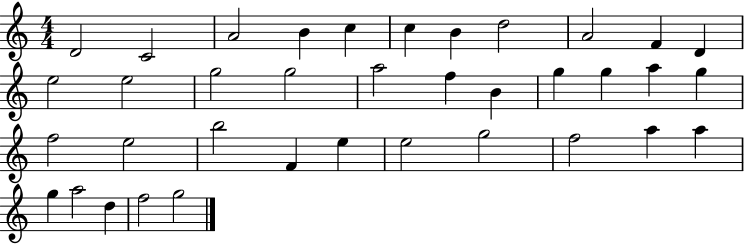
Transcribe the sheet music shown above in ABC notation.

X:1
T:
M:4/4
L:1/8
K:C
D4 C4 | A4 B2 c2 | c2 B2 d4 | A4 F2 D2 |
e4 e4 | g4 g4 | a4 f2 B2 | g2 g2 a2 g2 |
f4 e4 | b4 F2 e2 | e4 g4 | f4 a2 a2 |
g2 a4 d2 | f4 g4 |]